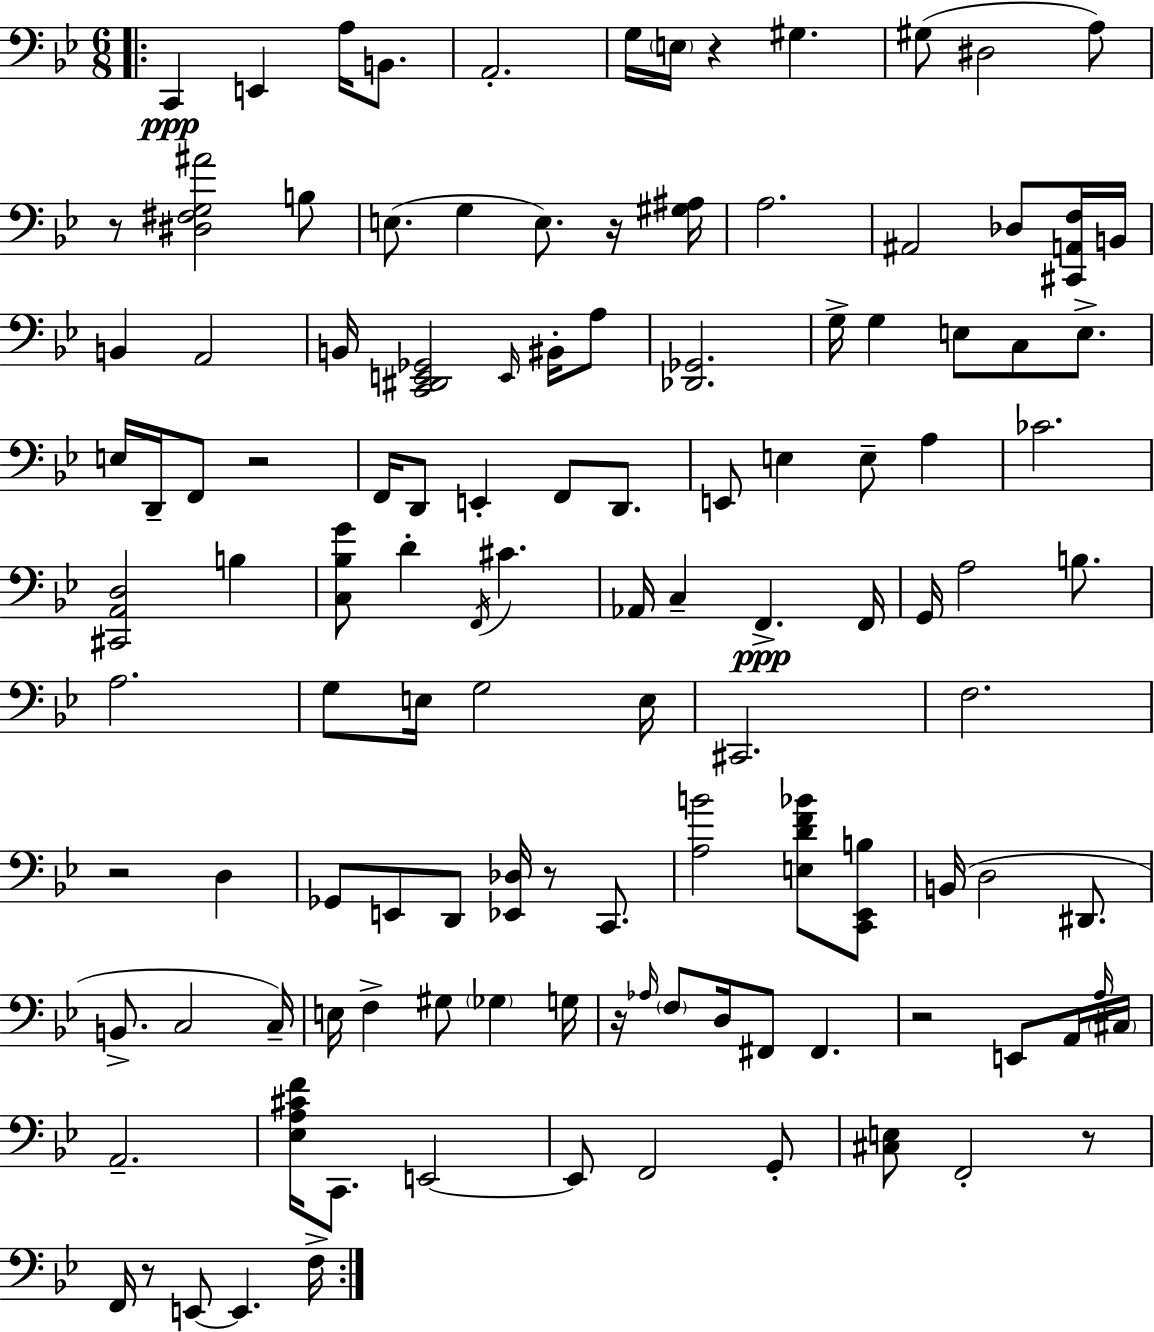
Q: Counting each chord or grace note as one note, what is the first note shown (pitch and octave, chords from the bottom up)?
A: C2